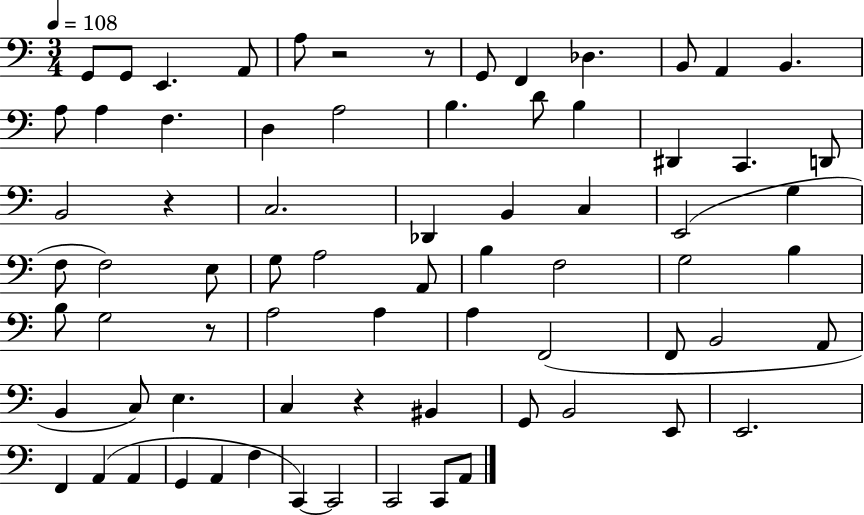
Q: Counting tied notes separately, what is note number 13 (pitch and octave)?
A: A3